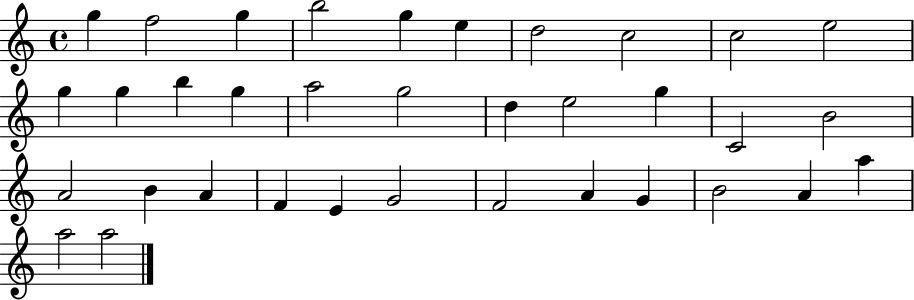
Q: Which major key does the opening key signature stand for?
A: C major